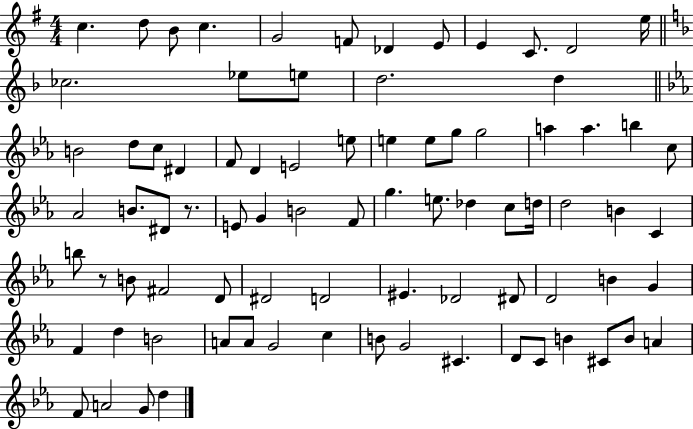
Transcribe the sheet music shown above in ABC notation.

X:1
T:
M:4/4
L:1/8
K:G
c3 d B c3 | G4 =F _D2 E | E2 C3/2 D4 e/2 ||
K:F
_c6 _e =e | d6 d2 ||
K:Eb
=B4 d c ^D2 | F D2 =E4 =e | =e2 =e g g4 | =a2 =a3 =b2 c |
A4 =B3/2 ^D z3/2 | =E G2 =B4 F | g3 =e3/2 _d2 c =d/2 | d4 =B2 C2 |
=b z =B ^F4 D | ^D4 =D4 | ^E3 _D4 ^D | D4 =B2 G2 |
F2 d2 =B4 | =A =A G4 c2 | =B G4 ^C3 | D C =B2 ^C =B =A2 |
F =A4 G d2 |]